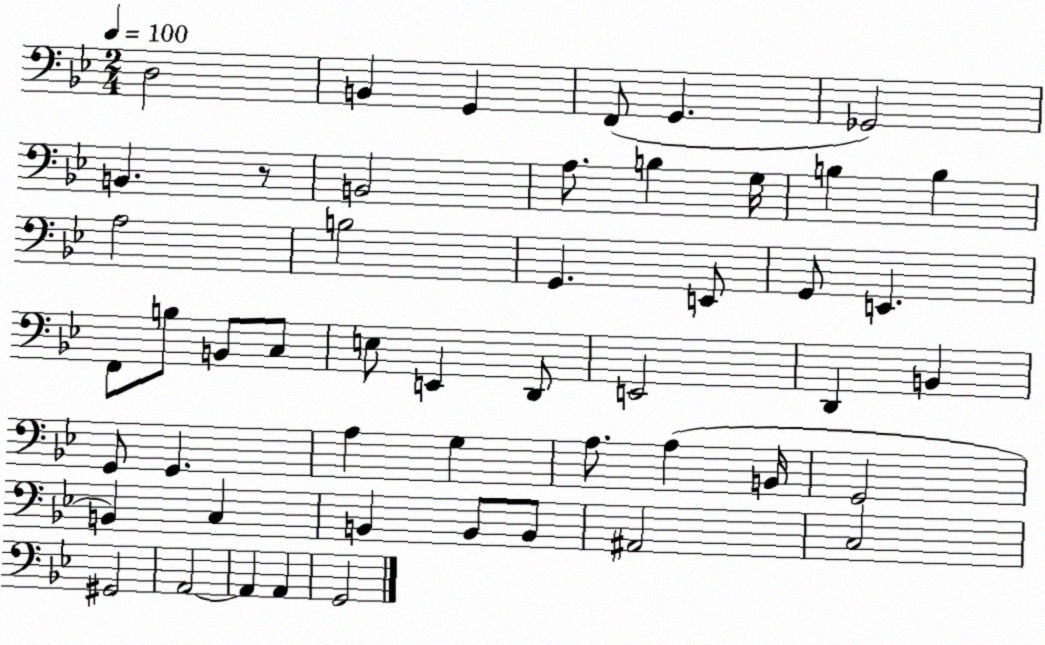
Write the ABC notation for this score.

X:1
T:
M:2/4
L:1/8
Q:1/4=100
K:Bb clef=bass
D,4 | =B,,2 G,,2 | (F,, G,,3 | _G,,4) |
=B,,3 z | =B,,4 | A,3/2 =B,2 G,/2 | =B,2 =B,2 |
A,4 | =B,4 | G,,3 =E,, | G,, =E,,3 |
F,, =B, =B,, C, | =E, =E,,2 D,, | =E,,4 | D,,2 =B,,2 |
G,, G,,3 | A,2 G,2 | A,3/2 (A,2 =B,,/2 | G,,4 |
=B,,2) C,2 | =B,,2 =B,, =B,, | ^A,,4 | C,4 |
^G,,4 | A,,4- | A,,2 A,,2 | G,,4 |]